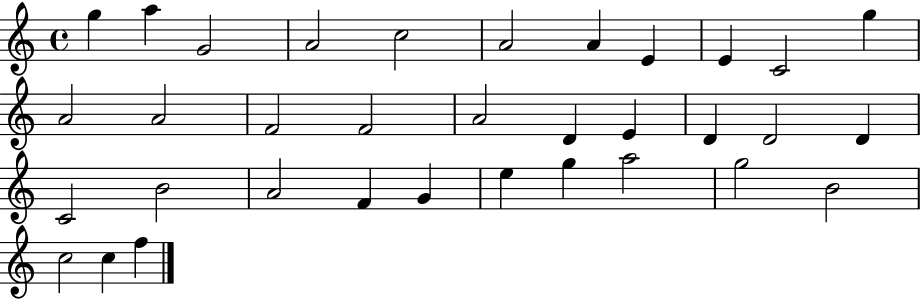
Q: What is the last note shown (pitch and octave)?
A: F5